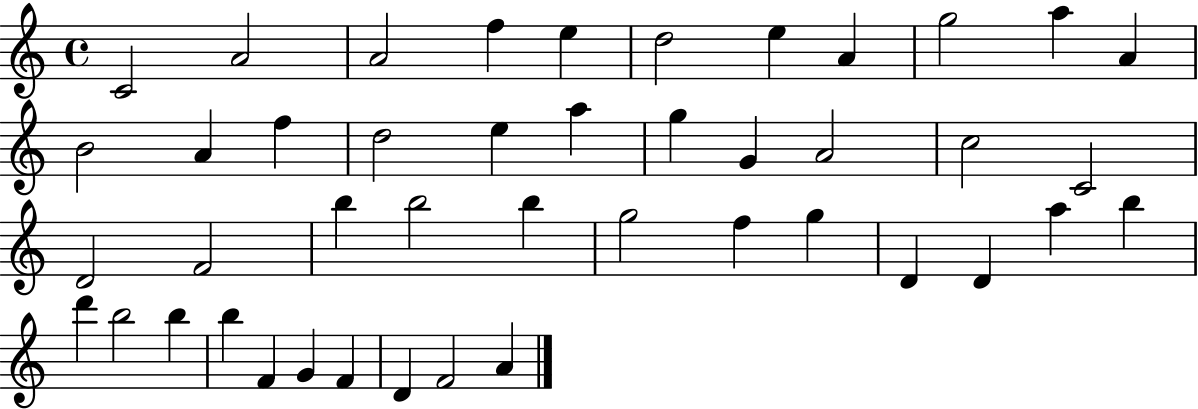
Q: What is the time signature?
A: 4/4